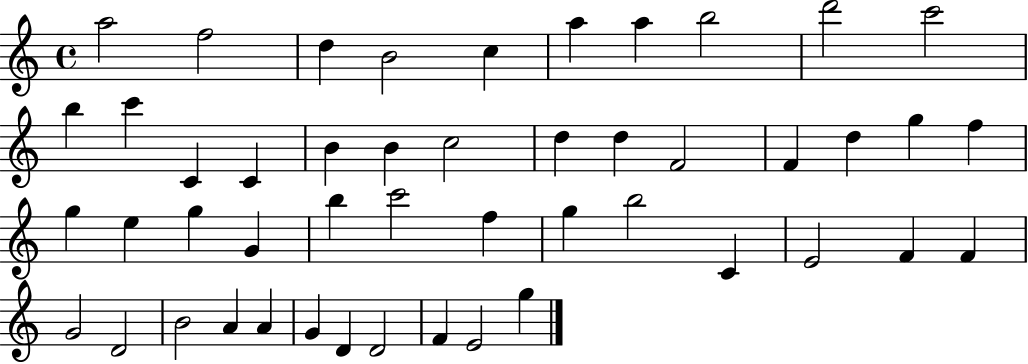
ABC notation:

X:1
T:
M:C
L:1/8
K:C
a4 f4 | d2 B4 c2 | a2 a2 b4 | d'4 c'4 |
b2 c'2 C2 C2 | B2 B2 c4 | d2 d2 F4 | F2 d2 g2 f2 |
g2 e2 g2 G2 | b2 c'4 f2 | g2 b4 C2 | E4 F2 F2 |
G4 D4 | B4 A2 A2 | G2 D2 D4 | F2 E4 g2 |]